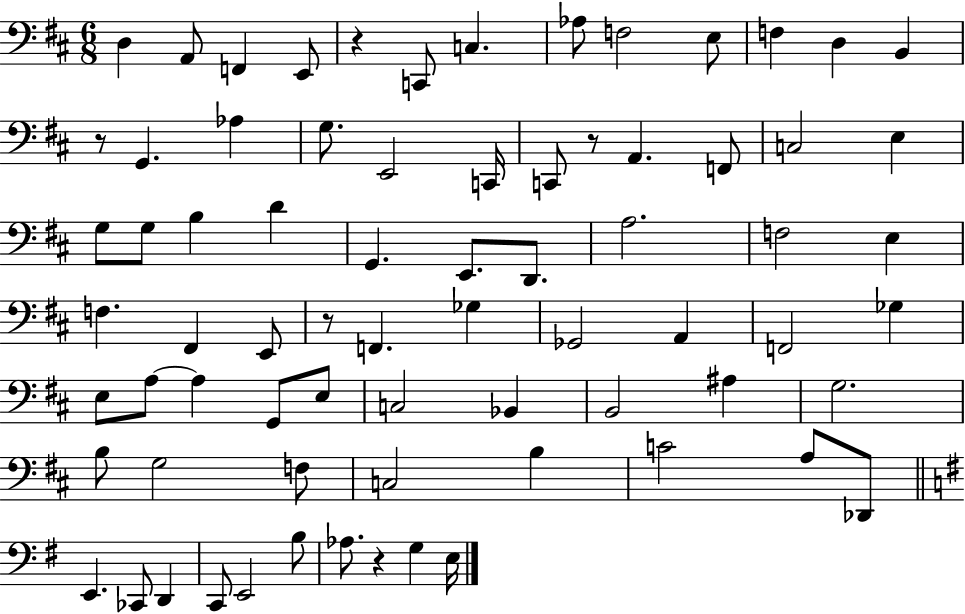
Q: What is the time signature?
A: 6/8